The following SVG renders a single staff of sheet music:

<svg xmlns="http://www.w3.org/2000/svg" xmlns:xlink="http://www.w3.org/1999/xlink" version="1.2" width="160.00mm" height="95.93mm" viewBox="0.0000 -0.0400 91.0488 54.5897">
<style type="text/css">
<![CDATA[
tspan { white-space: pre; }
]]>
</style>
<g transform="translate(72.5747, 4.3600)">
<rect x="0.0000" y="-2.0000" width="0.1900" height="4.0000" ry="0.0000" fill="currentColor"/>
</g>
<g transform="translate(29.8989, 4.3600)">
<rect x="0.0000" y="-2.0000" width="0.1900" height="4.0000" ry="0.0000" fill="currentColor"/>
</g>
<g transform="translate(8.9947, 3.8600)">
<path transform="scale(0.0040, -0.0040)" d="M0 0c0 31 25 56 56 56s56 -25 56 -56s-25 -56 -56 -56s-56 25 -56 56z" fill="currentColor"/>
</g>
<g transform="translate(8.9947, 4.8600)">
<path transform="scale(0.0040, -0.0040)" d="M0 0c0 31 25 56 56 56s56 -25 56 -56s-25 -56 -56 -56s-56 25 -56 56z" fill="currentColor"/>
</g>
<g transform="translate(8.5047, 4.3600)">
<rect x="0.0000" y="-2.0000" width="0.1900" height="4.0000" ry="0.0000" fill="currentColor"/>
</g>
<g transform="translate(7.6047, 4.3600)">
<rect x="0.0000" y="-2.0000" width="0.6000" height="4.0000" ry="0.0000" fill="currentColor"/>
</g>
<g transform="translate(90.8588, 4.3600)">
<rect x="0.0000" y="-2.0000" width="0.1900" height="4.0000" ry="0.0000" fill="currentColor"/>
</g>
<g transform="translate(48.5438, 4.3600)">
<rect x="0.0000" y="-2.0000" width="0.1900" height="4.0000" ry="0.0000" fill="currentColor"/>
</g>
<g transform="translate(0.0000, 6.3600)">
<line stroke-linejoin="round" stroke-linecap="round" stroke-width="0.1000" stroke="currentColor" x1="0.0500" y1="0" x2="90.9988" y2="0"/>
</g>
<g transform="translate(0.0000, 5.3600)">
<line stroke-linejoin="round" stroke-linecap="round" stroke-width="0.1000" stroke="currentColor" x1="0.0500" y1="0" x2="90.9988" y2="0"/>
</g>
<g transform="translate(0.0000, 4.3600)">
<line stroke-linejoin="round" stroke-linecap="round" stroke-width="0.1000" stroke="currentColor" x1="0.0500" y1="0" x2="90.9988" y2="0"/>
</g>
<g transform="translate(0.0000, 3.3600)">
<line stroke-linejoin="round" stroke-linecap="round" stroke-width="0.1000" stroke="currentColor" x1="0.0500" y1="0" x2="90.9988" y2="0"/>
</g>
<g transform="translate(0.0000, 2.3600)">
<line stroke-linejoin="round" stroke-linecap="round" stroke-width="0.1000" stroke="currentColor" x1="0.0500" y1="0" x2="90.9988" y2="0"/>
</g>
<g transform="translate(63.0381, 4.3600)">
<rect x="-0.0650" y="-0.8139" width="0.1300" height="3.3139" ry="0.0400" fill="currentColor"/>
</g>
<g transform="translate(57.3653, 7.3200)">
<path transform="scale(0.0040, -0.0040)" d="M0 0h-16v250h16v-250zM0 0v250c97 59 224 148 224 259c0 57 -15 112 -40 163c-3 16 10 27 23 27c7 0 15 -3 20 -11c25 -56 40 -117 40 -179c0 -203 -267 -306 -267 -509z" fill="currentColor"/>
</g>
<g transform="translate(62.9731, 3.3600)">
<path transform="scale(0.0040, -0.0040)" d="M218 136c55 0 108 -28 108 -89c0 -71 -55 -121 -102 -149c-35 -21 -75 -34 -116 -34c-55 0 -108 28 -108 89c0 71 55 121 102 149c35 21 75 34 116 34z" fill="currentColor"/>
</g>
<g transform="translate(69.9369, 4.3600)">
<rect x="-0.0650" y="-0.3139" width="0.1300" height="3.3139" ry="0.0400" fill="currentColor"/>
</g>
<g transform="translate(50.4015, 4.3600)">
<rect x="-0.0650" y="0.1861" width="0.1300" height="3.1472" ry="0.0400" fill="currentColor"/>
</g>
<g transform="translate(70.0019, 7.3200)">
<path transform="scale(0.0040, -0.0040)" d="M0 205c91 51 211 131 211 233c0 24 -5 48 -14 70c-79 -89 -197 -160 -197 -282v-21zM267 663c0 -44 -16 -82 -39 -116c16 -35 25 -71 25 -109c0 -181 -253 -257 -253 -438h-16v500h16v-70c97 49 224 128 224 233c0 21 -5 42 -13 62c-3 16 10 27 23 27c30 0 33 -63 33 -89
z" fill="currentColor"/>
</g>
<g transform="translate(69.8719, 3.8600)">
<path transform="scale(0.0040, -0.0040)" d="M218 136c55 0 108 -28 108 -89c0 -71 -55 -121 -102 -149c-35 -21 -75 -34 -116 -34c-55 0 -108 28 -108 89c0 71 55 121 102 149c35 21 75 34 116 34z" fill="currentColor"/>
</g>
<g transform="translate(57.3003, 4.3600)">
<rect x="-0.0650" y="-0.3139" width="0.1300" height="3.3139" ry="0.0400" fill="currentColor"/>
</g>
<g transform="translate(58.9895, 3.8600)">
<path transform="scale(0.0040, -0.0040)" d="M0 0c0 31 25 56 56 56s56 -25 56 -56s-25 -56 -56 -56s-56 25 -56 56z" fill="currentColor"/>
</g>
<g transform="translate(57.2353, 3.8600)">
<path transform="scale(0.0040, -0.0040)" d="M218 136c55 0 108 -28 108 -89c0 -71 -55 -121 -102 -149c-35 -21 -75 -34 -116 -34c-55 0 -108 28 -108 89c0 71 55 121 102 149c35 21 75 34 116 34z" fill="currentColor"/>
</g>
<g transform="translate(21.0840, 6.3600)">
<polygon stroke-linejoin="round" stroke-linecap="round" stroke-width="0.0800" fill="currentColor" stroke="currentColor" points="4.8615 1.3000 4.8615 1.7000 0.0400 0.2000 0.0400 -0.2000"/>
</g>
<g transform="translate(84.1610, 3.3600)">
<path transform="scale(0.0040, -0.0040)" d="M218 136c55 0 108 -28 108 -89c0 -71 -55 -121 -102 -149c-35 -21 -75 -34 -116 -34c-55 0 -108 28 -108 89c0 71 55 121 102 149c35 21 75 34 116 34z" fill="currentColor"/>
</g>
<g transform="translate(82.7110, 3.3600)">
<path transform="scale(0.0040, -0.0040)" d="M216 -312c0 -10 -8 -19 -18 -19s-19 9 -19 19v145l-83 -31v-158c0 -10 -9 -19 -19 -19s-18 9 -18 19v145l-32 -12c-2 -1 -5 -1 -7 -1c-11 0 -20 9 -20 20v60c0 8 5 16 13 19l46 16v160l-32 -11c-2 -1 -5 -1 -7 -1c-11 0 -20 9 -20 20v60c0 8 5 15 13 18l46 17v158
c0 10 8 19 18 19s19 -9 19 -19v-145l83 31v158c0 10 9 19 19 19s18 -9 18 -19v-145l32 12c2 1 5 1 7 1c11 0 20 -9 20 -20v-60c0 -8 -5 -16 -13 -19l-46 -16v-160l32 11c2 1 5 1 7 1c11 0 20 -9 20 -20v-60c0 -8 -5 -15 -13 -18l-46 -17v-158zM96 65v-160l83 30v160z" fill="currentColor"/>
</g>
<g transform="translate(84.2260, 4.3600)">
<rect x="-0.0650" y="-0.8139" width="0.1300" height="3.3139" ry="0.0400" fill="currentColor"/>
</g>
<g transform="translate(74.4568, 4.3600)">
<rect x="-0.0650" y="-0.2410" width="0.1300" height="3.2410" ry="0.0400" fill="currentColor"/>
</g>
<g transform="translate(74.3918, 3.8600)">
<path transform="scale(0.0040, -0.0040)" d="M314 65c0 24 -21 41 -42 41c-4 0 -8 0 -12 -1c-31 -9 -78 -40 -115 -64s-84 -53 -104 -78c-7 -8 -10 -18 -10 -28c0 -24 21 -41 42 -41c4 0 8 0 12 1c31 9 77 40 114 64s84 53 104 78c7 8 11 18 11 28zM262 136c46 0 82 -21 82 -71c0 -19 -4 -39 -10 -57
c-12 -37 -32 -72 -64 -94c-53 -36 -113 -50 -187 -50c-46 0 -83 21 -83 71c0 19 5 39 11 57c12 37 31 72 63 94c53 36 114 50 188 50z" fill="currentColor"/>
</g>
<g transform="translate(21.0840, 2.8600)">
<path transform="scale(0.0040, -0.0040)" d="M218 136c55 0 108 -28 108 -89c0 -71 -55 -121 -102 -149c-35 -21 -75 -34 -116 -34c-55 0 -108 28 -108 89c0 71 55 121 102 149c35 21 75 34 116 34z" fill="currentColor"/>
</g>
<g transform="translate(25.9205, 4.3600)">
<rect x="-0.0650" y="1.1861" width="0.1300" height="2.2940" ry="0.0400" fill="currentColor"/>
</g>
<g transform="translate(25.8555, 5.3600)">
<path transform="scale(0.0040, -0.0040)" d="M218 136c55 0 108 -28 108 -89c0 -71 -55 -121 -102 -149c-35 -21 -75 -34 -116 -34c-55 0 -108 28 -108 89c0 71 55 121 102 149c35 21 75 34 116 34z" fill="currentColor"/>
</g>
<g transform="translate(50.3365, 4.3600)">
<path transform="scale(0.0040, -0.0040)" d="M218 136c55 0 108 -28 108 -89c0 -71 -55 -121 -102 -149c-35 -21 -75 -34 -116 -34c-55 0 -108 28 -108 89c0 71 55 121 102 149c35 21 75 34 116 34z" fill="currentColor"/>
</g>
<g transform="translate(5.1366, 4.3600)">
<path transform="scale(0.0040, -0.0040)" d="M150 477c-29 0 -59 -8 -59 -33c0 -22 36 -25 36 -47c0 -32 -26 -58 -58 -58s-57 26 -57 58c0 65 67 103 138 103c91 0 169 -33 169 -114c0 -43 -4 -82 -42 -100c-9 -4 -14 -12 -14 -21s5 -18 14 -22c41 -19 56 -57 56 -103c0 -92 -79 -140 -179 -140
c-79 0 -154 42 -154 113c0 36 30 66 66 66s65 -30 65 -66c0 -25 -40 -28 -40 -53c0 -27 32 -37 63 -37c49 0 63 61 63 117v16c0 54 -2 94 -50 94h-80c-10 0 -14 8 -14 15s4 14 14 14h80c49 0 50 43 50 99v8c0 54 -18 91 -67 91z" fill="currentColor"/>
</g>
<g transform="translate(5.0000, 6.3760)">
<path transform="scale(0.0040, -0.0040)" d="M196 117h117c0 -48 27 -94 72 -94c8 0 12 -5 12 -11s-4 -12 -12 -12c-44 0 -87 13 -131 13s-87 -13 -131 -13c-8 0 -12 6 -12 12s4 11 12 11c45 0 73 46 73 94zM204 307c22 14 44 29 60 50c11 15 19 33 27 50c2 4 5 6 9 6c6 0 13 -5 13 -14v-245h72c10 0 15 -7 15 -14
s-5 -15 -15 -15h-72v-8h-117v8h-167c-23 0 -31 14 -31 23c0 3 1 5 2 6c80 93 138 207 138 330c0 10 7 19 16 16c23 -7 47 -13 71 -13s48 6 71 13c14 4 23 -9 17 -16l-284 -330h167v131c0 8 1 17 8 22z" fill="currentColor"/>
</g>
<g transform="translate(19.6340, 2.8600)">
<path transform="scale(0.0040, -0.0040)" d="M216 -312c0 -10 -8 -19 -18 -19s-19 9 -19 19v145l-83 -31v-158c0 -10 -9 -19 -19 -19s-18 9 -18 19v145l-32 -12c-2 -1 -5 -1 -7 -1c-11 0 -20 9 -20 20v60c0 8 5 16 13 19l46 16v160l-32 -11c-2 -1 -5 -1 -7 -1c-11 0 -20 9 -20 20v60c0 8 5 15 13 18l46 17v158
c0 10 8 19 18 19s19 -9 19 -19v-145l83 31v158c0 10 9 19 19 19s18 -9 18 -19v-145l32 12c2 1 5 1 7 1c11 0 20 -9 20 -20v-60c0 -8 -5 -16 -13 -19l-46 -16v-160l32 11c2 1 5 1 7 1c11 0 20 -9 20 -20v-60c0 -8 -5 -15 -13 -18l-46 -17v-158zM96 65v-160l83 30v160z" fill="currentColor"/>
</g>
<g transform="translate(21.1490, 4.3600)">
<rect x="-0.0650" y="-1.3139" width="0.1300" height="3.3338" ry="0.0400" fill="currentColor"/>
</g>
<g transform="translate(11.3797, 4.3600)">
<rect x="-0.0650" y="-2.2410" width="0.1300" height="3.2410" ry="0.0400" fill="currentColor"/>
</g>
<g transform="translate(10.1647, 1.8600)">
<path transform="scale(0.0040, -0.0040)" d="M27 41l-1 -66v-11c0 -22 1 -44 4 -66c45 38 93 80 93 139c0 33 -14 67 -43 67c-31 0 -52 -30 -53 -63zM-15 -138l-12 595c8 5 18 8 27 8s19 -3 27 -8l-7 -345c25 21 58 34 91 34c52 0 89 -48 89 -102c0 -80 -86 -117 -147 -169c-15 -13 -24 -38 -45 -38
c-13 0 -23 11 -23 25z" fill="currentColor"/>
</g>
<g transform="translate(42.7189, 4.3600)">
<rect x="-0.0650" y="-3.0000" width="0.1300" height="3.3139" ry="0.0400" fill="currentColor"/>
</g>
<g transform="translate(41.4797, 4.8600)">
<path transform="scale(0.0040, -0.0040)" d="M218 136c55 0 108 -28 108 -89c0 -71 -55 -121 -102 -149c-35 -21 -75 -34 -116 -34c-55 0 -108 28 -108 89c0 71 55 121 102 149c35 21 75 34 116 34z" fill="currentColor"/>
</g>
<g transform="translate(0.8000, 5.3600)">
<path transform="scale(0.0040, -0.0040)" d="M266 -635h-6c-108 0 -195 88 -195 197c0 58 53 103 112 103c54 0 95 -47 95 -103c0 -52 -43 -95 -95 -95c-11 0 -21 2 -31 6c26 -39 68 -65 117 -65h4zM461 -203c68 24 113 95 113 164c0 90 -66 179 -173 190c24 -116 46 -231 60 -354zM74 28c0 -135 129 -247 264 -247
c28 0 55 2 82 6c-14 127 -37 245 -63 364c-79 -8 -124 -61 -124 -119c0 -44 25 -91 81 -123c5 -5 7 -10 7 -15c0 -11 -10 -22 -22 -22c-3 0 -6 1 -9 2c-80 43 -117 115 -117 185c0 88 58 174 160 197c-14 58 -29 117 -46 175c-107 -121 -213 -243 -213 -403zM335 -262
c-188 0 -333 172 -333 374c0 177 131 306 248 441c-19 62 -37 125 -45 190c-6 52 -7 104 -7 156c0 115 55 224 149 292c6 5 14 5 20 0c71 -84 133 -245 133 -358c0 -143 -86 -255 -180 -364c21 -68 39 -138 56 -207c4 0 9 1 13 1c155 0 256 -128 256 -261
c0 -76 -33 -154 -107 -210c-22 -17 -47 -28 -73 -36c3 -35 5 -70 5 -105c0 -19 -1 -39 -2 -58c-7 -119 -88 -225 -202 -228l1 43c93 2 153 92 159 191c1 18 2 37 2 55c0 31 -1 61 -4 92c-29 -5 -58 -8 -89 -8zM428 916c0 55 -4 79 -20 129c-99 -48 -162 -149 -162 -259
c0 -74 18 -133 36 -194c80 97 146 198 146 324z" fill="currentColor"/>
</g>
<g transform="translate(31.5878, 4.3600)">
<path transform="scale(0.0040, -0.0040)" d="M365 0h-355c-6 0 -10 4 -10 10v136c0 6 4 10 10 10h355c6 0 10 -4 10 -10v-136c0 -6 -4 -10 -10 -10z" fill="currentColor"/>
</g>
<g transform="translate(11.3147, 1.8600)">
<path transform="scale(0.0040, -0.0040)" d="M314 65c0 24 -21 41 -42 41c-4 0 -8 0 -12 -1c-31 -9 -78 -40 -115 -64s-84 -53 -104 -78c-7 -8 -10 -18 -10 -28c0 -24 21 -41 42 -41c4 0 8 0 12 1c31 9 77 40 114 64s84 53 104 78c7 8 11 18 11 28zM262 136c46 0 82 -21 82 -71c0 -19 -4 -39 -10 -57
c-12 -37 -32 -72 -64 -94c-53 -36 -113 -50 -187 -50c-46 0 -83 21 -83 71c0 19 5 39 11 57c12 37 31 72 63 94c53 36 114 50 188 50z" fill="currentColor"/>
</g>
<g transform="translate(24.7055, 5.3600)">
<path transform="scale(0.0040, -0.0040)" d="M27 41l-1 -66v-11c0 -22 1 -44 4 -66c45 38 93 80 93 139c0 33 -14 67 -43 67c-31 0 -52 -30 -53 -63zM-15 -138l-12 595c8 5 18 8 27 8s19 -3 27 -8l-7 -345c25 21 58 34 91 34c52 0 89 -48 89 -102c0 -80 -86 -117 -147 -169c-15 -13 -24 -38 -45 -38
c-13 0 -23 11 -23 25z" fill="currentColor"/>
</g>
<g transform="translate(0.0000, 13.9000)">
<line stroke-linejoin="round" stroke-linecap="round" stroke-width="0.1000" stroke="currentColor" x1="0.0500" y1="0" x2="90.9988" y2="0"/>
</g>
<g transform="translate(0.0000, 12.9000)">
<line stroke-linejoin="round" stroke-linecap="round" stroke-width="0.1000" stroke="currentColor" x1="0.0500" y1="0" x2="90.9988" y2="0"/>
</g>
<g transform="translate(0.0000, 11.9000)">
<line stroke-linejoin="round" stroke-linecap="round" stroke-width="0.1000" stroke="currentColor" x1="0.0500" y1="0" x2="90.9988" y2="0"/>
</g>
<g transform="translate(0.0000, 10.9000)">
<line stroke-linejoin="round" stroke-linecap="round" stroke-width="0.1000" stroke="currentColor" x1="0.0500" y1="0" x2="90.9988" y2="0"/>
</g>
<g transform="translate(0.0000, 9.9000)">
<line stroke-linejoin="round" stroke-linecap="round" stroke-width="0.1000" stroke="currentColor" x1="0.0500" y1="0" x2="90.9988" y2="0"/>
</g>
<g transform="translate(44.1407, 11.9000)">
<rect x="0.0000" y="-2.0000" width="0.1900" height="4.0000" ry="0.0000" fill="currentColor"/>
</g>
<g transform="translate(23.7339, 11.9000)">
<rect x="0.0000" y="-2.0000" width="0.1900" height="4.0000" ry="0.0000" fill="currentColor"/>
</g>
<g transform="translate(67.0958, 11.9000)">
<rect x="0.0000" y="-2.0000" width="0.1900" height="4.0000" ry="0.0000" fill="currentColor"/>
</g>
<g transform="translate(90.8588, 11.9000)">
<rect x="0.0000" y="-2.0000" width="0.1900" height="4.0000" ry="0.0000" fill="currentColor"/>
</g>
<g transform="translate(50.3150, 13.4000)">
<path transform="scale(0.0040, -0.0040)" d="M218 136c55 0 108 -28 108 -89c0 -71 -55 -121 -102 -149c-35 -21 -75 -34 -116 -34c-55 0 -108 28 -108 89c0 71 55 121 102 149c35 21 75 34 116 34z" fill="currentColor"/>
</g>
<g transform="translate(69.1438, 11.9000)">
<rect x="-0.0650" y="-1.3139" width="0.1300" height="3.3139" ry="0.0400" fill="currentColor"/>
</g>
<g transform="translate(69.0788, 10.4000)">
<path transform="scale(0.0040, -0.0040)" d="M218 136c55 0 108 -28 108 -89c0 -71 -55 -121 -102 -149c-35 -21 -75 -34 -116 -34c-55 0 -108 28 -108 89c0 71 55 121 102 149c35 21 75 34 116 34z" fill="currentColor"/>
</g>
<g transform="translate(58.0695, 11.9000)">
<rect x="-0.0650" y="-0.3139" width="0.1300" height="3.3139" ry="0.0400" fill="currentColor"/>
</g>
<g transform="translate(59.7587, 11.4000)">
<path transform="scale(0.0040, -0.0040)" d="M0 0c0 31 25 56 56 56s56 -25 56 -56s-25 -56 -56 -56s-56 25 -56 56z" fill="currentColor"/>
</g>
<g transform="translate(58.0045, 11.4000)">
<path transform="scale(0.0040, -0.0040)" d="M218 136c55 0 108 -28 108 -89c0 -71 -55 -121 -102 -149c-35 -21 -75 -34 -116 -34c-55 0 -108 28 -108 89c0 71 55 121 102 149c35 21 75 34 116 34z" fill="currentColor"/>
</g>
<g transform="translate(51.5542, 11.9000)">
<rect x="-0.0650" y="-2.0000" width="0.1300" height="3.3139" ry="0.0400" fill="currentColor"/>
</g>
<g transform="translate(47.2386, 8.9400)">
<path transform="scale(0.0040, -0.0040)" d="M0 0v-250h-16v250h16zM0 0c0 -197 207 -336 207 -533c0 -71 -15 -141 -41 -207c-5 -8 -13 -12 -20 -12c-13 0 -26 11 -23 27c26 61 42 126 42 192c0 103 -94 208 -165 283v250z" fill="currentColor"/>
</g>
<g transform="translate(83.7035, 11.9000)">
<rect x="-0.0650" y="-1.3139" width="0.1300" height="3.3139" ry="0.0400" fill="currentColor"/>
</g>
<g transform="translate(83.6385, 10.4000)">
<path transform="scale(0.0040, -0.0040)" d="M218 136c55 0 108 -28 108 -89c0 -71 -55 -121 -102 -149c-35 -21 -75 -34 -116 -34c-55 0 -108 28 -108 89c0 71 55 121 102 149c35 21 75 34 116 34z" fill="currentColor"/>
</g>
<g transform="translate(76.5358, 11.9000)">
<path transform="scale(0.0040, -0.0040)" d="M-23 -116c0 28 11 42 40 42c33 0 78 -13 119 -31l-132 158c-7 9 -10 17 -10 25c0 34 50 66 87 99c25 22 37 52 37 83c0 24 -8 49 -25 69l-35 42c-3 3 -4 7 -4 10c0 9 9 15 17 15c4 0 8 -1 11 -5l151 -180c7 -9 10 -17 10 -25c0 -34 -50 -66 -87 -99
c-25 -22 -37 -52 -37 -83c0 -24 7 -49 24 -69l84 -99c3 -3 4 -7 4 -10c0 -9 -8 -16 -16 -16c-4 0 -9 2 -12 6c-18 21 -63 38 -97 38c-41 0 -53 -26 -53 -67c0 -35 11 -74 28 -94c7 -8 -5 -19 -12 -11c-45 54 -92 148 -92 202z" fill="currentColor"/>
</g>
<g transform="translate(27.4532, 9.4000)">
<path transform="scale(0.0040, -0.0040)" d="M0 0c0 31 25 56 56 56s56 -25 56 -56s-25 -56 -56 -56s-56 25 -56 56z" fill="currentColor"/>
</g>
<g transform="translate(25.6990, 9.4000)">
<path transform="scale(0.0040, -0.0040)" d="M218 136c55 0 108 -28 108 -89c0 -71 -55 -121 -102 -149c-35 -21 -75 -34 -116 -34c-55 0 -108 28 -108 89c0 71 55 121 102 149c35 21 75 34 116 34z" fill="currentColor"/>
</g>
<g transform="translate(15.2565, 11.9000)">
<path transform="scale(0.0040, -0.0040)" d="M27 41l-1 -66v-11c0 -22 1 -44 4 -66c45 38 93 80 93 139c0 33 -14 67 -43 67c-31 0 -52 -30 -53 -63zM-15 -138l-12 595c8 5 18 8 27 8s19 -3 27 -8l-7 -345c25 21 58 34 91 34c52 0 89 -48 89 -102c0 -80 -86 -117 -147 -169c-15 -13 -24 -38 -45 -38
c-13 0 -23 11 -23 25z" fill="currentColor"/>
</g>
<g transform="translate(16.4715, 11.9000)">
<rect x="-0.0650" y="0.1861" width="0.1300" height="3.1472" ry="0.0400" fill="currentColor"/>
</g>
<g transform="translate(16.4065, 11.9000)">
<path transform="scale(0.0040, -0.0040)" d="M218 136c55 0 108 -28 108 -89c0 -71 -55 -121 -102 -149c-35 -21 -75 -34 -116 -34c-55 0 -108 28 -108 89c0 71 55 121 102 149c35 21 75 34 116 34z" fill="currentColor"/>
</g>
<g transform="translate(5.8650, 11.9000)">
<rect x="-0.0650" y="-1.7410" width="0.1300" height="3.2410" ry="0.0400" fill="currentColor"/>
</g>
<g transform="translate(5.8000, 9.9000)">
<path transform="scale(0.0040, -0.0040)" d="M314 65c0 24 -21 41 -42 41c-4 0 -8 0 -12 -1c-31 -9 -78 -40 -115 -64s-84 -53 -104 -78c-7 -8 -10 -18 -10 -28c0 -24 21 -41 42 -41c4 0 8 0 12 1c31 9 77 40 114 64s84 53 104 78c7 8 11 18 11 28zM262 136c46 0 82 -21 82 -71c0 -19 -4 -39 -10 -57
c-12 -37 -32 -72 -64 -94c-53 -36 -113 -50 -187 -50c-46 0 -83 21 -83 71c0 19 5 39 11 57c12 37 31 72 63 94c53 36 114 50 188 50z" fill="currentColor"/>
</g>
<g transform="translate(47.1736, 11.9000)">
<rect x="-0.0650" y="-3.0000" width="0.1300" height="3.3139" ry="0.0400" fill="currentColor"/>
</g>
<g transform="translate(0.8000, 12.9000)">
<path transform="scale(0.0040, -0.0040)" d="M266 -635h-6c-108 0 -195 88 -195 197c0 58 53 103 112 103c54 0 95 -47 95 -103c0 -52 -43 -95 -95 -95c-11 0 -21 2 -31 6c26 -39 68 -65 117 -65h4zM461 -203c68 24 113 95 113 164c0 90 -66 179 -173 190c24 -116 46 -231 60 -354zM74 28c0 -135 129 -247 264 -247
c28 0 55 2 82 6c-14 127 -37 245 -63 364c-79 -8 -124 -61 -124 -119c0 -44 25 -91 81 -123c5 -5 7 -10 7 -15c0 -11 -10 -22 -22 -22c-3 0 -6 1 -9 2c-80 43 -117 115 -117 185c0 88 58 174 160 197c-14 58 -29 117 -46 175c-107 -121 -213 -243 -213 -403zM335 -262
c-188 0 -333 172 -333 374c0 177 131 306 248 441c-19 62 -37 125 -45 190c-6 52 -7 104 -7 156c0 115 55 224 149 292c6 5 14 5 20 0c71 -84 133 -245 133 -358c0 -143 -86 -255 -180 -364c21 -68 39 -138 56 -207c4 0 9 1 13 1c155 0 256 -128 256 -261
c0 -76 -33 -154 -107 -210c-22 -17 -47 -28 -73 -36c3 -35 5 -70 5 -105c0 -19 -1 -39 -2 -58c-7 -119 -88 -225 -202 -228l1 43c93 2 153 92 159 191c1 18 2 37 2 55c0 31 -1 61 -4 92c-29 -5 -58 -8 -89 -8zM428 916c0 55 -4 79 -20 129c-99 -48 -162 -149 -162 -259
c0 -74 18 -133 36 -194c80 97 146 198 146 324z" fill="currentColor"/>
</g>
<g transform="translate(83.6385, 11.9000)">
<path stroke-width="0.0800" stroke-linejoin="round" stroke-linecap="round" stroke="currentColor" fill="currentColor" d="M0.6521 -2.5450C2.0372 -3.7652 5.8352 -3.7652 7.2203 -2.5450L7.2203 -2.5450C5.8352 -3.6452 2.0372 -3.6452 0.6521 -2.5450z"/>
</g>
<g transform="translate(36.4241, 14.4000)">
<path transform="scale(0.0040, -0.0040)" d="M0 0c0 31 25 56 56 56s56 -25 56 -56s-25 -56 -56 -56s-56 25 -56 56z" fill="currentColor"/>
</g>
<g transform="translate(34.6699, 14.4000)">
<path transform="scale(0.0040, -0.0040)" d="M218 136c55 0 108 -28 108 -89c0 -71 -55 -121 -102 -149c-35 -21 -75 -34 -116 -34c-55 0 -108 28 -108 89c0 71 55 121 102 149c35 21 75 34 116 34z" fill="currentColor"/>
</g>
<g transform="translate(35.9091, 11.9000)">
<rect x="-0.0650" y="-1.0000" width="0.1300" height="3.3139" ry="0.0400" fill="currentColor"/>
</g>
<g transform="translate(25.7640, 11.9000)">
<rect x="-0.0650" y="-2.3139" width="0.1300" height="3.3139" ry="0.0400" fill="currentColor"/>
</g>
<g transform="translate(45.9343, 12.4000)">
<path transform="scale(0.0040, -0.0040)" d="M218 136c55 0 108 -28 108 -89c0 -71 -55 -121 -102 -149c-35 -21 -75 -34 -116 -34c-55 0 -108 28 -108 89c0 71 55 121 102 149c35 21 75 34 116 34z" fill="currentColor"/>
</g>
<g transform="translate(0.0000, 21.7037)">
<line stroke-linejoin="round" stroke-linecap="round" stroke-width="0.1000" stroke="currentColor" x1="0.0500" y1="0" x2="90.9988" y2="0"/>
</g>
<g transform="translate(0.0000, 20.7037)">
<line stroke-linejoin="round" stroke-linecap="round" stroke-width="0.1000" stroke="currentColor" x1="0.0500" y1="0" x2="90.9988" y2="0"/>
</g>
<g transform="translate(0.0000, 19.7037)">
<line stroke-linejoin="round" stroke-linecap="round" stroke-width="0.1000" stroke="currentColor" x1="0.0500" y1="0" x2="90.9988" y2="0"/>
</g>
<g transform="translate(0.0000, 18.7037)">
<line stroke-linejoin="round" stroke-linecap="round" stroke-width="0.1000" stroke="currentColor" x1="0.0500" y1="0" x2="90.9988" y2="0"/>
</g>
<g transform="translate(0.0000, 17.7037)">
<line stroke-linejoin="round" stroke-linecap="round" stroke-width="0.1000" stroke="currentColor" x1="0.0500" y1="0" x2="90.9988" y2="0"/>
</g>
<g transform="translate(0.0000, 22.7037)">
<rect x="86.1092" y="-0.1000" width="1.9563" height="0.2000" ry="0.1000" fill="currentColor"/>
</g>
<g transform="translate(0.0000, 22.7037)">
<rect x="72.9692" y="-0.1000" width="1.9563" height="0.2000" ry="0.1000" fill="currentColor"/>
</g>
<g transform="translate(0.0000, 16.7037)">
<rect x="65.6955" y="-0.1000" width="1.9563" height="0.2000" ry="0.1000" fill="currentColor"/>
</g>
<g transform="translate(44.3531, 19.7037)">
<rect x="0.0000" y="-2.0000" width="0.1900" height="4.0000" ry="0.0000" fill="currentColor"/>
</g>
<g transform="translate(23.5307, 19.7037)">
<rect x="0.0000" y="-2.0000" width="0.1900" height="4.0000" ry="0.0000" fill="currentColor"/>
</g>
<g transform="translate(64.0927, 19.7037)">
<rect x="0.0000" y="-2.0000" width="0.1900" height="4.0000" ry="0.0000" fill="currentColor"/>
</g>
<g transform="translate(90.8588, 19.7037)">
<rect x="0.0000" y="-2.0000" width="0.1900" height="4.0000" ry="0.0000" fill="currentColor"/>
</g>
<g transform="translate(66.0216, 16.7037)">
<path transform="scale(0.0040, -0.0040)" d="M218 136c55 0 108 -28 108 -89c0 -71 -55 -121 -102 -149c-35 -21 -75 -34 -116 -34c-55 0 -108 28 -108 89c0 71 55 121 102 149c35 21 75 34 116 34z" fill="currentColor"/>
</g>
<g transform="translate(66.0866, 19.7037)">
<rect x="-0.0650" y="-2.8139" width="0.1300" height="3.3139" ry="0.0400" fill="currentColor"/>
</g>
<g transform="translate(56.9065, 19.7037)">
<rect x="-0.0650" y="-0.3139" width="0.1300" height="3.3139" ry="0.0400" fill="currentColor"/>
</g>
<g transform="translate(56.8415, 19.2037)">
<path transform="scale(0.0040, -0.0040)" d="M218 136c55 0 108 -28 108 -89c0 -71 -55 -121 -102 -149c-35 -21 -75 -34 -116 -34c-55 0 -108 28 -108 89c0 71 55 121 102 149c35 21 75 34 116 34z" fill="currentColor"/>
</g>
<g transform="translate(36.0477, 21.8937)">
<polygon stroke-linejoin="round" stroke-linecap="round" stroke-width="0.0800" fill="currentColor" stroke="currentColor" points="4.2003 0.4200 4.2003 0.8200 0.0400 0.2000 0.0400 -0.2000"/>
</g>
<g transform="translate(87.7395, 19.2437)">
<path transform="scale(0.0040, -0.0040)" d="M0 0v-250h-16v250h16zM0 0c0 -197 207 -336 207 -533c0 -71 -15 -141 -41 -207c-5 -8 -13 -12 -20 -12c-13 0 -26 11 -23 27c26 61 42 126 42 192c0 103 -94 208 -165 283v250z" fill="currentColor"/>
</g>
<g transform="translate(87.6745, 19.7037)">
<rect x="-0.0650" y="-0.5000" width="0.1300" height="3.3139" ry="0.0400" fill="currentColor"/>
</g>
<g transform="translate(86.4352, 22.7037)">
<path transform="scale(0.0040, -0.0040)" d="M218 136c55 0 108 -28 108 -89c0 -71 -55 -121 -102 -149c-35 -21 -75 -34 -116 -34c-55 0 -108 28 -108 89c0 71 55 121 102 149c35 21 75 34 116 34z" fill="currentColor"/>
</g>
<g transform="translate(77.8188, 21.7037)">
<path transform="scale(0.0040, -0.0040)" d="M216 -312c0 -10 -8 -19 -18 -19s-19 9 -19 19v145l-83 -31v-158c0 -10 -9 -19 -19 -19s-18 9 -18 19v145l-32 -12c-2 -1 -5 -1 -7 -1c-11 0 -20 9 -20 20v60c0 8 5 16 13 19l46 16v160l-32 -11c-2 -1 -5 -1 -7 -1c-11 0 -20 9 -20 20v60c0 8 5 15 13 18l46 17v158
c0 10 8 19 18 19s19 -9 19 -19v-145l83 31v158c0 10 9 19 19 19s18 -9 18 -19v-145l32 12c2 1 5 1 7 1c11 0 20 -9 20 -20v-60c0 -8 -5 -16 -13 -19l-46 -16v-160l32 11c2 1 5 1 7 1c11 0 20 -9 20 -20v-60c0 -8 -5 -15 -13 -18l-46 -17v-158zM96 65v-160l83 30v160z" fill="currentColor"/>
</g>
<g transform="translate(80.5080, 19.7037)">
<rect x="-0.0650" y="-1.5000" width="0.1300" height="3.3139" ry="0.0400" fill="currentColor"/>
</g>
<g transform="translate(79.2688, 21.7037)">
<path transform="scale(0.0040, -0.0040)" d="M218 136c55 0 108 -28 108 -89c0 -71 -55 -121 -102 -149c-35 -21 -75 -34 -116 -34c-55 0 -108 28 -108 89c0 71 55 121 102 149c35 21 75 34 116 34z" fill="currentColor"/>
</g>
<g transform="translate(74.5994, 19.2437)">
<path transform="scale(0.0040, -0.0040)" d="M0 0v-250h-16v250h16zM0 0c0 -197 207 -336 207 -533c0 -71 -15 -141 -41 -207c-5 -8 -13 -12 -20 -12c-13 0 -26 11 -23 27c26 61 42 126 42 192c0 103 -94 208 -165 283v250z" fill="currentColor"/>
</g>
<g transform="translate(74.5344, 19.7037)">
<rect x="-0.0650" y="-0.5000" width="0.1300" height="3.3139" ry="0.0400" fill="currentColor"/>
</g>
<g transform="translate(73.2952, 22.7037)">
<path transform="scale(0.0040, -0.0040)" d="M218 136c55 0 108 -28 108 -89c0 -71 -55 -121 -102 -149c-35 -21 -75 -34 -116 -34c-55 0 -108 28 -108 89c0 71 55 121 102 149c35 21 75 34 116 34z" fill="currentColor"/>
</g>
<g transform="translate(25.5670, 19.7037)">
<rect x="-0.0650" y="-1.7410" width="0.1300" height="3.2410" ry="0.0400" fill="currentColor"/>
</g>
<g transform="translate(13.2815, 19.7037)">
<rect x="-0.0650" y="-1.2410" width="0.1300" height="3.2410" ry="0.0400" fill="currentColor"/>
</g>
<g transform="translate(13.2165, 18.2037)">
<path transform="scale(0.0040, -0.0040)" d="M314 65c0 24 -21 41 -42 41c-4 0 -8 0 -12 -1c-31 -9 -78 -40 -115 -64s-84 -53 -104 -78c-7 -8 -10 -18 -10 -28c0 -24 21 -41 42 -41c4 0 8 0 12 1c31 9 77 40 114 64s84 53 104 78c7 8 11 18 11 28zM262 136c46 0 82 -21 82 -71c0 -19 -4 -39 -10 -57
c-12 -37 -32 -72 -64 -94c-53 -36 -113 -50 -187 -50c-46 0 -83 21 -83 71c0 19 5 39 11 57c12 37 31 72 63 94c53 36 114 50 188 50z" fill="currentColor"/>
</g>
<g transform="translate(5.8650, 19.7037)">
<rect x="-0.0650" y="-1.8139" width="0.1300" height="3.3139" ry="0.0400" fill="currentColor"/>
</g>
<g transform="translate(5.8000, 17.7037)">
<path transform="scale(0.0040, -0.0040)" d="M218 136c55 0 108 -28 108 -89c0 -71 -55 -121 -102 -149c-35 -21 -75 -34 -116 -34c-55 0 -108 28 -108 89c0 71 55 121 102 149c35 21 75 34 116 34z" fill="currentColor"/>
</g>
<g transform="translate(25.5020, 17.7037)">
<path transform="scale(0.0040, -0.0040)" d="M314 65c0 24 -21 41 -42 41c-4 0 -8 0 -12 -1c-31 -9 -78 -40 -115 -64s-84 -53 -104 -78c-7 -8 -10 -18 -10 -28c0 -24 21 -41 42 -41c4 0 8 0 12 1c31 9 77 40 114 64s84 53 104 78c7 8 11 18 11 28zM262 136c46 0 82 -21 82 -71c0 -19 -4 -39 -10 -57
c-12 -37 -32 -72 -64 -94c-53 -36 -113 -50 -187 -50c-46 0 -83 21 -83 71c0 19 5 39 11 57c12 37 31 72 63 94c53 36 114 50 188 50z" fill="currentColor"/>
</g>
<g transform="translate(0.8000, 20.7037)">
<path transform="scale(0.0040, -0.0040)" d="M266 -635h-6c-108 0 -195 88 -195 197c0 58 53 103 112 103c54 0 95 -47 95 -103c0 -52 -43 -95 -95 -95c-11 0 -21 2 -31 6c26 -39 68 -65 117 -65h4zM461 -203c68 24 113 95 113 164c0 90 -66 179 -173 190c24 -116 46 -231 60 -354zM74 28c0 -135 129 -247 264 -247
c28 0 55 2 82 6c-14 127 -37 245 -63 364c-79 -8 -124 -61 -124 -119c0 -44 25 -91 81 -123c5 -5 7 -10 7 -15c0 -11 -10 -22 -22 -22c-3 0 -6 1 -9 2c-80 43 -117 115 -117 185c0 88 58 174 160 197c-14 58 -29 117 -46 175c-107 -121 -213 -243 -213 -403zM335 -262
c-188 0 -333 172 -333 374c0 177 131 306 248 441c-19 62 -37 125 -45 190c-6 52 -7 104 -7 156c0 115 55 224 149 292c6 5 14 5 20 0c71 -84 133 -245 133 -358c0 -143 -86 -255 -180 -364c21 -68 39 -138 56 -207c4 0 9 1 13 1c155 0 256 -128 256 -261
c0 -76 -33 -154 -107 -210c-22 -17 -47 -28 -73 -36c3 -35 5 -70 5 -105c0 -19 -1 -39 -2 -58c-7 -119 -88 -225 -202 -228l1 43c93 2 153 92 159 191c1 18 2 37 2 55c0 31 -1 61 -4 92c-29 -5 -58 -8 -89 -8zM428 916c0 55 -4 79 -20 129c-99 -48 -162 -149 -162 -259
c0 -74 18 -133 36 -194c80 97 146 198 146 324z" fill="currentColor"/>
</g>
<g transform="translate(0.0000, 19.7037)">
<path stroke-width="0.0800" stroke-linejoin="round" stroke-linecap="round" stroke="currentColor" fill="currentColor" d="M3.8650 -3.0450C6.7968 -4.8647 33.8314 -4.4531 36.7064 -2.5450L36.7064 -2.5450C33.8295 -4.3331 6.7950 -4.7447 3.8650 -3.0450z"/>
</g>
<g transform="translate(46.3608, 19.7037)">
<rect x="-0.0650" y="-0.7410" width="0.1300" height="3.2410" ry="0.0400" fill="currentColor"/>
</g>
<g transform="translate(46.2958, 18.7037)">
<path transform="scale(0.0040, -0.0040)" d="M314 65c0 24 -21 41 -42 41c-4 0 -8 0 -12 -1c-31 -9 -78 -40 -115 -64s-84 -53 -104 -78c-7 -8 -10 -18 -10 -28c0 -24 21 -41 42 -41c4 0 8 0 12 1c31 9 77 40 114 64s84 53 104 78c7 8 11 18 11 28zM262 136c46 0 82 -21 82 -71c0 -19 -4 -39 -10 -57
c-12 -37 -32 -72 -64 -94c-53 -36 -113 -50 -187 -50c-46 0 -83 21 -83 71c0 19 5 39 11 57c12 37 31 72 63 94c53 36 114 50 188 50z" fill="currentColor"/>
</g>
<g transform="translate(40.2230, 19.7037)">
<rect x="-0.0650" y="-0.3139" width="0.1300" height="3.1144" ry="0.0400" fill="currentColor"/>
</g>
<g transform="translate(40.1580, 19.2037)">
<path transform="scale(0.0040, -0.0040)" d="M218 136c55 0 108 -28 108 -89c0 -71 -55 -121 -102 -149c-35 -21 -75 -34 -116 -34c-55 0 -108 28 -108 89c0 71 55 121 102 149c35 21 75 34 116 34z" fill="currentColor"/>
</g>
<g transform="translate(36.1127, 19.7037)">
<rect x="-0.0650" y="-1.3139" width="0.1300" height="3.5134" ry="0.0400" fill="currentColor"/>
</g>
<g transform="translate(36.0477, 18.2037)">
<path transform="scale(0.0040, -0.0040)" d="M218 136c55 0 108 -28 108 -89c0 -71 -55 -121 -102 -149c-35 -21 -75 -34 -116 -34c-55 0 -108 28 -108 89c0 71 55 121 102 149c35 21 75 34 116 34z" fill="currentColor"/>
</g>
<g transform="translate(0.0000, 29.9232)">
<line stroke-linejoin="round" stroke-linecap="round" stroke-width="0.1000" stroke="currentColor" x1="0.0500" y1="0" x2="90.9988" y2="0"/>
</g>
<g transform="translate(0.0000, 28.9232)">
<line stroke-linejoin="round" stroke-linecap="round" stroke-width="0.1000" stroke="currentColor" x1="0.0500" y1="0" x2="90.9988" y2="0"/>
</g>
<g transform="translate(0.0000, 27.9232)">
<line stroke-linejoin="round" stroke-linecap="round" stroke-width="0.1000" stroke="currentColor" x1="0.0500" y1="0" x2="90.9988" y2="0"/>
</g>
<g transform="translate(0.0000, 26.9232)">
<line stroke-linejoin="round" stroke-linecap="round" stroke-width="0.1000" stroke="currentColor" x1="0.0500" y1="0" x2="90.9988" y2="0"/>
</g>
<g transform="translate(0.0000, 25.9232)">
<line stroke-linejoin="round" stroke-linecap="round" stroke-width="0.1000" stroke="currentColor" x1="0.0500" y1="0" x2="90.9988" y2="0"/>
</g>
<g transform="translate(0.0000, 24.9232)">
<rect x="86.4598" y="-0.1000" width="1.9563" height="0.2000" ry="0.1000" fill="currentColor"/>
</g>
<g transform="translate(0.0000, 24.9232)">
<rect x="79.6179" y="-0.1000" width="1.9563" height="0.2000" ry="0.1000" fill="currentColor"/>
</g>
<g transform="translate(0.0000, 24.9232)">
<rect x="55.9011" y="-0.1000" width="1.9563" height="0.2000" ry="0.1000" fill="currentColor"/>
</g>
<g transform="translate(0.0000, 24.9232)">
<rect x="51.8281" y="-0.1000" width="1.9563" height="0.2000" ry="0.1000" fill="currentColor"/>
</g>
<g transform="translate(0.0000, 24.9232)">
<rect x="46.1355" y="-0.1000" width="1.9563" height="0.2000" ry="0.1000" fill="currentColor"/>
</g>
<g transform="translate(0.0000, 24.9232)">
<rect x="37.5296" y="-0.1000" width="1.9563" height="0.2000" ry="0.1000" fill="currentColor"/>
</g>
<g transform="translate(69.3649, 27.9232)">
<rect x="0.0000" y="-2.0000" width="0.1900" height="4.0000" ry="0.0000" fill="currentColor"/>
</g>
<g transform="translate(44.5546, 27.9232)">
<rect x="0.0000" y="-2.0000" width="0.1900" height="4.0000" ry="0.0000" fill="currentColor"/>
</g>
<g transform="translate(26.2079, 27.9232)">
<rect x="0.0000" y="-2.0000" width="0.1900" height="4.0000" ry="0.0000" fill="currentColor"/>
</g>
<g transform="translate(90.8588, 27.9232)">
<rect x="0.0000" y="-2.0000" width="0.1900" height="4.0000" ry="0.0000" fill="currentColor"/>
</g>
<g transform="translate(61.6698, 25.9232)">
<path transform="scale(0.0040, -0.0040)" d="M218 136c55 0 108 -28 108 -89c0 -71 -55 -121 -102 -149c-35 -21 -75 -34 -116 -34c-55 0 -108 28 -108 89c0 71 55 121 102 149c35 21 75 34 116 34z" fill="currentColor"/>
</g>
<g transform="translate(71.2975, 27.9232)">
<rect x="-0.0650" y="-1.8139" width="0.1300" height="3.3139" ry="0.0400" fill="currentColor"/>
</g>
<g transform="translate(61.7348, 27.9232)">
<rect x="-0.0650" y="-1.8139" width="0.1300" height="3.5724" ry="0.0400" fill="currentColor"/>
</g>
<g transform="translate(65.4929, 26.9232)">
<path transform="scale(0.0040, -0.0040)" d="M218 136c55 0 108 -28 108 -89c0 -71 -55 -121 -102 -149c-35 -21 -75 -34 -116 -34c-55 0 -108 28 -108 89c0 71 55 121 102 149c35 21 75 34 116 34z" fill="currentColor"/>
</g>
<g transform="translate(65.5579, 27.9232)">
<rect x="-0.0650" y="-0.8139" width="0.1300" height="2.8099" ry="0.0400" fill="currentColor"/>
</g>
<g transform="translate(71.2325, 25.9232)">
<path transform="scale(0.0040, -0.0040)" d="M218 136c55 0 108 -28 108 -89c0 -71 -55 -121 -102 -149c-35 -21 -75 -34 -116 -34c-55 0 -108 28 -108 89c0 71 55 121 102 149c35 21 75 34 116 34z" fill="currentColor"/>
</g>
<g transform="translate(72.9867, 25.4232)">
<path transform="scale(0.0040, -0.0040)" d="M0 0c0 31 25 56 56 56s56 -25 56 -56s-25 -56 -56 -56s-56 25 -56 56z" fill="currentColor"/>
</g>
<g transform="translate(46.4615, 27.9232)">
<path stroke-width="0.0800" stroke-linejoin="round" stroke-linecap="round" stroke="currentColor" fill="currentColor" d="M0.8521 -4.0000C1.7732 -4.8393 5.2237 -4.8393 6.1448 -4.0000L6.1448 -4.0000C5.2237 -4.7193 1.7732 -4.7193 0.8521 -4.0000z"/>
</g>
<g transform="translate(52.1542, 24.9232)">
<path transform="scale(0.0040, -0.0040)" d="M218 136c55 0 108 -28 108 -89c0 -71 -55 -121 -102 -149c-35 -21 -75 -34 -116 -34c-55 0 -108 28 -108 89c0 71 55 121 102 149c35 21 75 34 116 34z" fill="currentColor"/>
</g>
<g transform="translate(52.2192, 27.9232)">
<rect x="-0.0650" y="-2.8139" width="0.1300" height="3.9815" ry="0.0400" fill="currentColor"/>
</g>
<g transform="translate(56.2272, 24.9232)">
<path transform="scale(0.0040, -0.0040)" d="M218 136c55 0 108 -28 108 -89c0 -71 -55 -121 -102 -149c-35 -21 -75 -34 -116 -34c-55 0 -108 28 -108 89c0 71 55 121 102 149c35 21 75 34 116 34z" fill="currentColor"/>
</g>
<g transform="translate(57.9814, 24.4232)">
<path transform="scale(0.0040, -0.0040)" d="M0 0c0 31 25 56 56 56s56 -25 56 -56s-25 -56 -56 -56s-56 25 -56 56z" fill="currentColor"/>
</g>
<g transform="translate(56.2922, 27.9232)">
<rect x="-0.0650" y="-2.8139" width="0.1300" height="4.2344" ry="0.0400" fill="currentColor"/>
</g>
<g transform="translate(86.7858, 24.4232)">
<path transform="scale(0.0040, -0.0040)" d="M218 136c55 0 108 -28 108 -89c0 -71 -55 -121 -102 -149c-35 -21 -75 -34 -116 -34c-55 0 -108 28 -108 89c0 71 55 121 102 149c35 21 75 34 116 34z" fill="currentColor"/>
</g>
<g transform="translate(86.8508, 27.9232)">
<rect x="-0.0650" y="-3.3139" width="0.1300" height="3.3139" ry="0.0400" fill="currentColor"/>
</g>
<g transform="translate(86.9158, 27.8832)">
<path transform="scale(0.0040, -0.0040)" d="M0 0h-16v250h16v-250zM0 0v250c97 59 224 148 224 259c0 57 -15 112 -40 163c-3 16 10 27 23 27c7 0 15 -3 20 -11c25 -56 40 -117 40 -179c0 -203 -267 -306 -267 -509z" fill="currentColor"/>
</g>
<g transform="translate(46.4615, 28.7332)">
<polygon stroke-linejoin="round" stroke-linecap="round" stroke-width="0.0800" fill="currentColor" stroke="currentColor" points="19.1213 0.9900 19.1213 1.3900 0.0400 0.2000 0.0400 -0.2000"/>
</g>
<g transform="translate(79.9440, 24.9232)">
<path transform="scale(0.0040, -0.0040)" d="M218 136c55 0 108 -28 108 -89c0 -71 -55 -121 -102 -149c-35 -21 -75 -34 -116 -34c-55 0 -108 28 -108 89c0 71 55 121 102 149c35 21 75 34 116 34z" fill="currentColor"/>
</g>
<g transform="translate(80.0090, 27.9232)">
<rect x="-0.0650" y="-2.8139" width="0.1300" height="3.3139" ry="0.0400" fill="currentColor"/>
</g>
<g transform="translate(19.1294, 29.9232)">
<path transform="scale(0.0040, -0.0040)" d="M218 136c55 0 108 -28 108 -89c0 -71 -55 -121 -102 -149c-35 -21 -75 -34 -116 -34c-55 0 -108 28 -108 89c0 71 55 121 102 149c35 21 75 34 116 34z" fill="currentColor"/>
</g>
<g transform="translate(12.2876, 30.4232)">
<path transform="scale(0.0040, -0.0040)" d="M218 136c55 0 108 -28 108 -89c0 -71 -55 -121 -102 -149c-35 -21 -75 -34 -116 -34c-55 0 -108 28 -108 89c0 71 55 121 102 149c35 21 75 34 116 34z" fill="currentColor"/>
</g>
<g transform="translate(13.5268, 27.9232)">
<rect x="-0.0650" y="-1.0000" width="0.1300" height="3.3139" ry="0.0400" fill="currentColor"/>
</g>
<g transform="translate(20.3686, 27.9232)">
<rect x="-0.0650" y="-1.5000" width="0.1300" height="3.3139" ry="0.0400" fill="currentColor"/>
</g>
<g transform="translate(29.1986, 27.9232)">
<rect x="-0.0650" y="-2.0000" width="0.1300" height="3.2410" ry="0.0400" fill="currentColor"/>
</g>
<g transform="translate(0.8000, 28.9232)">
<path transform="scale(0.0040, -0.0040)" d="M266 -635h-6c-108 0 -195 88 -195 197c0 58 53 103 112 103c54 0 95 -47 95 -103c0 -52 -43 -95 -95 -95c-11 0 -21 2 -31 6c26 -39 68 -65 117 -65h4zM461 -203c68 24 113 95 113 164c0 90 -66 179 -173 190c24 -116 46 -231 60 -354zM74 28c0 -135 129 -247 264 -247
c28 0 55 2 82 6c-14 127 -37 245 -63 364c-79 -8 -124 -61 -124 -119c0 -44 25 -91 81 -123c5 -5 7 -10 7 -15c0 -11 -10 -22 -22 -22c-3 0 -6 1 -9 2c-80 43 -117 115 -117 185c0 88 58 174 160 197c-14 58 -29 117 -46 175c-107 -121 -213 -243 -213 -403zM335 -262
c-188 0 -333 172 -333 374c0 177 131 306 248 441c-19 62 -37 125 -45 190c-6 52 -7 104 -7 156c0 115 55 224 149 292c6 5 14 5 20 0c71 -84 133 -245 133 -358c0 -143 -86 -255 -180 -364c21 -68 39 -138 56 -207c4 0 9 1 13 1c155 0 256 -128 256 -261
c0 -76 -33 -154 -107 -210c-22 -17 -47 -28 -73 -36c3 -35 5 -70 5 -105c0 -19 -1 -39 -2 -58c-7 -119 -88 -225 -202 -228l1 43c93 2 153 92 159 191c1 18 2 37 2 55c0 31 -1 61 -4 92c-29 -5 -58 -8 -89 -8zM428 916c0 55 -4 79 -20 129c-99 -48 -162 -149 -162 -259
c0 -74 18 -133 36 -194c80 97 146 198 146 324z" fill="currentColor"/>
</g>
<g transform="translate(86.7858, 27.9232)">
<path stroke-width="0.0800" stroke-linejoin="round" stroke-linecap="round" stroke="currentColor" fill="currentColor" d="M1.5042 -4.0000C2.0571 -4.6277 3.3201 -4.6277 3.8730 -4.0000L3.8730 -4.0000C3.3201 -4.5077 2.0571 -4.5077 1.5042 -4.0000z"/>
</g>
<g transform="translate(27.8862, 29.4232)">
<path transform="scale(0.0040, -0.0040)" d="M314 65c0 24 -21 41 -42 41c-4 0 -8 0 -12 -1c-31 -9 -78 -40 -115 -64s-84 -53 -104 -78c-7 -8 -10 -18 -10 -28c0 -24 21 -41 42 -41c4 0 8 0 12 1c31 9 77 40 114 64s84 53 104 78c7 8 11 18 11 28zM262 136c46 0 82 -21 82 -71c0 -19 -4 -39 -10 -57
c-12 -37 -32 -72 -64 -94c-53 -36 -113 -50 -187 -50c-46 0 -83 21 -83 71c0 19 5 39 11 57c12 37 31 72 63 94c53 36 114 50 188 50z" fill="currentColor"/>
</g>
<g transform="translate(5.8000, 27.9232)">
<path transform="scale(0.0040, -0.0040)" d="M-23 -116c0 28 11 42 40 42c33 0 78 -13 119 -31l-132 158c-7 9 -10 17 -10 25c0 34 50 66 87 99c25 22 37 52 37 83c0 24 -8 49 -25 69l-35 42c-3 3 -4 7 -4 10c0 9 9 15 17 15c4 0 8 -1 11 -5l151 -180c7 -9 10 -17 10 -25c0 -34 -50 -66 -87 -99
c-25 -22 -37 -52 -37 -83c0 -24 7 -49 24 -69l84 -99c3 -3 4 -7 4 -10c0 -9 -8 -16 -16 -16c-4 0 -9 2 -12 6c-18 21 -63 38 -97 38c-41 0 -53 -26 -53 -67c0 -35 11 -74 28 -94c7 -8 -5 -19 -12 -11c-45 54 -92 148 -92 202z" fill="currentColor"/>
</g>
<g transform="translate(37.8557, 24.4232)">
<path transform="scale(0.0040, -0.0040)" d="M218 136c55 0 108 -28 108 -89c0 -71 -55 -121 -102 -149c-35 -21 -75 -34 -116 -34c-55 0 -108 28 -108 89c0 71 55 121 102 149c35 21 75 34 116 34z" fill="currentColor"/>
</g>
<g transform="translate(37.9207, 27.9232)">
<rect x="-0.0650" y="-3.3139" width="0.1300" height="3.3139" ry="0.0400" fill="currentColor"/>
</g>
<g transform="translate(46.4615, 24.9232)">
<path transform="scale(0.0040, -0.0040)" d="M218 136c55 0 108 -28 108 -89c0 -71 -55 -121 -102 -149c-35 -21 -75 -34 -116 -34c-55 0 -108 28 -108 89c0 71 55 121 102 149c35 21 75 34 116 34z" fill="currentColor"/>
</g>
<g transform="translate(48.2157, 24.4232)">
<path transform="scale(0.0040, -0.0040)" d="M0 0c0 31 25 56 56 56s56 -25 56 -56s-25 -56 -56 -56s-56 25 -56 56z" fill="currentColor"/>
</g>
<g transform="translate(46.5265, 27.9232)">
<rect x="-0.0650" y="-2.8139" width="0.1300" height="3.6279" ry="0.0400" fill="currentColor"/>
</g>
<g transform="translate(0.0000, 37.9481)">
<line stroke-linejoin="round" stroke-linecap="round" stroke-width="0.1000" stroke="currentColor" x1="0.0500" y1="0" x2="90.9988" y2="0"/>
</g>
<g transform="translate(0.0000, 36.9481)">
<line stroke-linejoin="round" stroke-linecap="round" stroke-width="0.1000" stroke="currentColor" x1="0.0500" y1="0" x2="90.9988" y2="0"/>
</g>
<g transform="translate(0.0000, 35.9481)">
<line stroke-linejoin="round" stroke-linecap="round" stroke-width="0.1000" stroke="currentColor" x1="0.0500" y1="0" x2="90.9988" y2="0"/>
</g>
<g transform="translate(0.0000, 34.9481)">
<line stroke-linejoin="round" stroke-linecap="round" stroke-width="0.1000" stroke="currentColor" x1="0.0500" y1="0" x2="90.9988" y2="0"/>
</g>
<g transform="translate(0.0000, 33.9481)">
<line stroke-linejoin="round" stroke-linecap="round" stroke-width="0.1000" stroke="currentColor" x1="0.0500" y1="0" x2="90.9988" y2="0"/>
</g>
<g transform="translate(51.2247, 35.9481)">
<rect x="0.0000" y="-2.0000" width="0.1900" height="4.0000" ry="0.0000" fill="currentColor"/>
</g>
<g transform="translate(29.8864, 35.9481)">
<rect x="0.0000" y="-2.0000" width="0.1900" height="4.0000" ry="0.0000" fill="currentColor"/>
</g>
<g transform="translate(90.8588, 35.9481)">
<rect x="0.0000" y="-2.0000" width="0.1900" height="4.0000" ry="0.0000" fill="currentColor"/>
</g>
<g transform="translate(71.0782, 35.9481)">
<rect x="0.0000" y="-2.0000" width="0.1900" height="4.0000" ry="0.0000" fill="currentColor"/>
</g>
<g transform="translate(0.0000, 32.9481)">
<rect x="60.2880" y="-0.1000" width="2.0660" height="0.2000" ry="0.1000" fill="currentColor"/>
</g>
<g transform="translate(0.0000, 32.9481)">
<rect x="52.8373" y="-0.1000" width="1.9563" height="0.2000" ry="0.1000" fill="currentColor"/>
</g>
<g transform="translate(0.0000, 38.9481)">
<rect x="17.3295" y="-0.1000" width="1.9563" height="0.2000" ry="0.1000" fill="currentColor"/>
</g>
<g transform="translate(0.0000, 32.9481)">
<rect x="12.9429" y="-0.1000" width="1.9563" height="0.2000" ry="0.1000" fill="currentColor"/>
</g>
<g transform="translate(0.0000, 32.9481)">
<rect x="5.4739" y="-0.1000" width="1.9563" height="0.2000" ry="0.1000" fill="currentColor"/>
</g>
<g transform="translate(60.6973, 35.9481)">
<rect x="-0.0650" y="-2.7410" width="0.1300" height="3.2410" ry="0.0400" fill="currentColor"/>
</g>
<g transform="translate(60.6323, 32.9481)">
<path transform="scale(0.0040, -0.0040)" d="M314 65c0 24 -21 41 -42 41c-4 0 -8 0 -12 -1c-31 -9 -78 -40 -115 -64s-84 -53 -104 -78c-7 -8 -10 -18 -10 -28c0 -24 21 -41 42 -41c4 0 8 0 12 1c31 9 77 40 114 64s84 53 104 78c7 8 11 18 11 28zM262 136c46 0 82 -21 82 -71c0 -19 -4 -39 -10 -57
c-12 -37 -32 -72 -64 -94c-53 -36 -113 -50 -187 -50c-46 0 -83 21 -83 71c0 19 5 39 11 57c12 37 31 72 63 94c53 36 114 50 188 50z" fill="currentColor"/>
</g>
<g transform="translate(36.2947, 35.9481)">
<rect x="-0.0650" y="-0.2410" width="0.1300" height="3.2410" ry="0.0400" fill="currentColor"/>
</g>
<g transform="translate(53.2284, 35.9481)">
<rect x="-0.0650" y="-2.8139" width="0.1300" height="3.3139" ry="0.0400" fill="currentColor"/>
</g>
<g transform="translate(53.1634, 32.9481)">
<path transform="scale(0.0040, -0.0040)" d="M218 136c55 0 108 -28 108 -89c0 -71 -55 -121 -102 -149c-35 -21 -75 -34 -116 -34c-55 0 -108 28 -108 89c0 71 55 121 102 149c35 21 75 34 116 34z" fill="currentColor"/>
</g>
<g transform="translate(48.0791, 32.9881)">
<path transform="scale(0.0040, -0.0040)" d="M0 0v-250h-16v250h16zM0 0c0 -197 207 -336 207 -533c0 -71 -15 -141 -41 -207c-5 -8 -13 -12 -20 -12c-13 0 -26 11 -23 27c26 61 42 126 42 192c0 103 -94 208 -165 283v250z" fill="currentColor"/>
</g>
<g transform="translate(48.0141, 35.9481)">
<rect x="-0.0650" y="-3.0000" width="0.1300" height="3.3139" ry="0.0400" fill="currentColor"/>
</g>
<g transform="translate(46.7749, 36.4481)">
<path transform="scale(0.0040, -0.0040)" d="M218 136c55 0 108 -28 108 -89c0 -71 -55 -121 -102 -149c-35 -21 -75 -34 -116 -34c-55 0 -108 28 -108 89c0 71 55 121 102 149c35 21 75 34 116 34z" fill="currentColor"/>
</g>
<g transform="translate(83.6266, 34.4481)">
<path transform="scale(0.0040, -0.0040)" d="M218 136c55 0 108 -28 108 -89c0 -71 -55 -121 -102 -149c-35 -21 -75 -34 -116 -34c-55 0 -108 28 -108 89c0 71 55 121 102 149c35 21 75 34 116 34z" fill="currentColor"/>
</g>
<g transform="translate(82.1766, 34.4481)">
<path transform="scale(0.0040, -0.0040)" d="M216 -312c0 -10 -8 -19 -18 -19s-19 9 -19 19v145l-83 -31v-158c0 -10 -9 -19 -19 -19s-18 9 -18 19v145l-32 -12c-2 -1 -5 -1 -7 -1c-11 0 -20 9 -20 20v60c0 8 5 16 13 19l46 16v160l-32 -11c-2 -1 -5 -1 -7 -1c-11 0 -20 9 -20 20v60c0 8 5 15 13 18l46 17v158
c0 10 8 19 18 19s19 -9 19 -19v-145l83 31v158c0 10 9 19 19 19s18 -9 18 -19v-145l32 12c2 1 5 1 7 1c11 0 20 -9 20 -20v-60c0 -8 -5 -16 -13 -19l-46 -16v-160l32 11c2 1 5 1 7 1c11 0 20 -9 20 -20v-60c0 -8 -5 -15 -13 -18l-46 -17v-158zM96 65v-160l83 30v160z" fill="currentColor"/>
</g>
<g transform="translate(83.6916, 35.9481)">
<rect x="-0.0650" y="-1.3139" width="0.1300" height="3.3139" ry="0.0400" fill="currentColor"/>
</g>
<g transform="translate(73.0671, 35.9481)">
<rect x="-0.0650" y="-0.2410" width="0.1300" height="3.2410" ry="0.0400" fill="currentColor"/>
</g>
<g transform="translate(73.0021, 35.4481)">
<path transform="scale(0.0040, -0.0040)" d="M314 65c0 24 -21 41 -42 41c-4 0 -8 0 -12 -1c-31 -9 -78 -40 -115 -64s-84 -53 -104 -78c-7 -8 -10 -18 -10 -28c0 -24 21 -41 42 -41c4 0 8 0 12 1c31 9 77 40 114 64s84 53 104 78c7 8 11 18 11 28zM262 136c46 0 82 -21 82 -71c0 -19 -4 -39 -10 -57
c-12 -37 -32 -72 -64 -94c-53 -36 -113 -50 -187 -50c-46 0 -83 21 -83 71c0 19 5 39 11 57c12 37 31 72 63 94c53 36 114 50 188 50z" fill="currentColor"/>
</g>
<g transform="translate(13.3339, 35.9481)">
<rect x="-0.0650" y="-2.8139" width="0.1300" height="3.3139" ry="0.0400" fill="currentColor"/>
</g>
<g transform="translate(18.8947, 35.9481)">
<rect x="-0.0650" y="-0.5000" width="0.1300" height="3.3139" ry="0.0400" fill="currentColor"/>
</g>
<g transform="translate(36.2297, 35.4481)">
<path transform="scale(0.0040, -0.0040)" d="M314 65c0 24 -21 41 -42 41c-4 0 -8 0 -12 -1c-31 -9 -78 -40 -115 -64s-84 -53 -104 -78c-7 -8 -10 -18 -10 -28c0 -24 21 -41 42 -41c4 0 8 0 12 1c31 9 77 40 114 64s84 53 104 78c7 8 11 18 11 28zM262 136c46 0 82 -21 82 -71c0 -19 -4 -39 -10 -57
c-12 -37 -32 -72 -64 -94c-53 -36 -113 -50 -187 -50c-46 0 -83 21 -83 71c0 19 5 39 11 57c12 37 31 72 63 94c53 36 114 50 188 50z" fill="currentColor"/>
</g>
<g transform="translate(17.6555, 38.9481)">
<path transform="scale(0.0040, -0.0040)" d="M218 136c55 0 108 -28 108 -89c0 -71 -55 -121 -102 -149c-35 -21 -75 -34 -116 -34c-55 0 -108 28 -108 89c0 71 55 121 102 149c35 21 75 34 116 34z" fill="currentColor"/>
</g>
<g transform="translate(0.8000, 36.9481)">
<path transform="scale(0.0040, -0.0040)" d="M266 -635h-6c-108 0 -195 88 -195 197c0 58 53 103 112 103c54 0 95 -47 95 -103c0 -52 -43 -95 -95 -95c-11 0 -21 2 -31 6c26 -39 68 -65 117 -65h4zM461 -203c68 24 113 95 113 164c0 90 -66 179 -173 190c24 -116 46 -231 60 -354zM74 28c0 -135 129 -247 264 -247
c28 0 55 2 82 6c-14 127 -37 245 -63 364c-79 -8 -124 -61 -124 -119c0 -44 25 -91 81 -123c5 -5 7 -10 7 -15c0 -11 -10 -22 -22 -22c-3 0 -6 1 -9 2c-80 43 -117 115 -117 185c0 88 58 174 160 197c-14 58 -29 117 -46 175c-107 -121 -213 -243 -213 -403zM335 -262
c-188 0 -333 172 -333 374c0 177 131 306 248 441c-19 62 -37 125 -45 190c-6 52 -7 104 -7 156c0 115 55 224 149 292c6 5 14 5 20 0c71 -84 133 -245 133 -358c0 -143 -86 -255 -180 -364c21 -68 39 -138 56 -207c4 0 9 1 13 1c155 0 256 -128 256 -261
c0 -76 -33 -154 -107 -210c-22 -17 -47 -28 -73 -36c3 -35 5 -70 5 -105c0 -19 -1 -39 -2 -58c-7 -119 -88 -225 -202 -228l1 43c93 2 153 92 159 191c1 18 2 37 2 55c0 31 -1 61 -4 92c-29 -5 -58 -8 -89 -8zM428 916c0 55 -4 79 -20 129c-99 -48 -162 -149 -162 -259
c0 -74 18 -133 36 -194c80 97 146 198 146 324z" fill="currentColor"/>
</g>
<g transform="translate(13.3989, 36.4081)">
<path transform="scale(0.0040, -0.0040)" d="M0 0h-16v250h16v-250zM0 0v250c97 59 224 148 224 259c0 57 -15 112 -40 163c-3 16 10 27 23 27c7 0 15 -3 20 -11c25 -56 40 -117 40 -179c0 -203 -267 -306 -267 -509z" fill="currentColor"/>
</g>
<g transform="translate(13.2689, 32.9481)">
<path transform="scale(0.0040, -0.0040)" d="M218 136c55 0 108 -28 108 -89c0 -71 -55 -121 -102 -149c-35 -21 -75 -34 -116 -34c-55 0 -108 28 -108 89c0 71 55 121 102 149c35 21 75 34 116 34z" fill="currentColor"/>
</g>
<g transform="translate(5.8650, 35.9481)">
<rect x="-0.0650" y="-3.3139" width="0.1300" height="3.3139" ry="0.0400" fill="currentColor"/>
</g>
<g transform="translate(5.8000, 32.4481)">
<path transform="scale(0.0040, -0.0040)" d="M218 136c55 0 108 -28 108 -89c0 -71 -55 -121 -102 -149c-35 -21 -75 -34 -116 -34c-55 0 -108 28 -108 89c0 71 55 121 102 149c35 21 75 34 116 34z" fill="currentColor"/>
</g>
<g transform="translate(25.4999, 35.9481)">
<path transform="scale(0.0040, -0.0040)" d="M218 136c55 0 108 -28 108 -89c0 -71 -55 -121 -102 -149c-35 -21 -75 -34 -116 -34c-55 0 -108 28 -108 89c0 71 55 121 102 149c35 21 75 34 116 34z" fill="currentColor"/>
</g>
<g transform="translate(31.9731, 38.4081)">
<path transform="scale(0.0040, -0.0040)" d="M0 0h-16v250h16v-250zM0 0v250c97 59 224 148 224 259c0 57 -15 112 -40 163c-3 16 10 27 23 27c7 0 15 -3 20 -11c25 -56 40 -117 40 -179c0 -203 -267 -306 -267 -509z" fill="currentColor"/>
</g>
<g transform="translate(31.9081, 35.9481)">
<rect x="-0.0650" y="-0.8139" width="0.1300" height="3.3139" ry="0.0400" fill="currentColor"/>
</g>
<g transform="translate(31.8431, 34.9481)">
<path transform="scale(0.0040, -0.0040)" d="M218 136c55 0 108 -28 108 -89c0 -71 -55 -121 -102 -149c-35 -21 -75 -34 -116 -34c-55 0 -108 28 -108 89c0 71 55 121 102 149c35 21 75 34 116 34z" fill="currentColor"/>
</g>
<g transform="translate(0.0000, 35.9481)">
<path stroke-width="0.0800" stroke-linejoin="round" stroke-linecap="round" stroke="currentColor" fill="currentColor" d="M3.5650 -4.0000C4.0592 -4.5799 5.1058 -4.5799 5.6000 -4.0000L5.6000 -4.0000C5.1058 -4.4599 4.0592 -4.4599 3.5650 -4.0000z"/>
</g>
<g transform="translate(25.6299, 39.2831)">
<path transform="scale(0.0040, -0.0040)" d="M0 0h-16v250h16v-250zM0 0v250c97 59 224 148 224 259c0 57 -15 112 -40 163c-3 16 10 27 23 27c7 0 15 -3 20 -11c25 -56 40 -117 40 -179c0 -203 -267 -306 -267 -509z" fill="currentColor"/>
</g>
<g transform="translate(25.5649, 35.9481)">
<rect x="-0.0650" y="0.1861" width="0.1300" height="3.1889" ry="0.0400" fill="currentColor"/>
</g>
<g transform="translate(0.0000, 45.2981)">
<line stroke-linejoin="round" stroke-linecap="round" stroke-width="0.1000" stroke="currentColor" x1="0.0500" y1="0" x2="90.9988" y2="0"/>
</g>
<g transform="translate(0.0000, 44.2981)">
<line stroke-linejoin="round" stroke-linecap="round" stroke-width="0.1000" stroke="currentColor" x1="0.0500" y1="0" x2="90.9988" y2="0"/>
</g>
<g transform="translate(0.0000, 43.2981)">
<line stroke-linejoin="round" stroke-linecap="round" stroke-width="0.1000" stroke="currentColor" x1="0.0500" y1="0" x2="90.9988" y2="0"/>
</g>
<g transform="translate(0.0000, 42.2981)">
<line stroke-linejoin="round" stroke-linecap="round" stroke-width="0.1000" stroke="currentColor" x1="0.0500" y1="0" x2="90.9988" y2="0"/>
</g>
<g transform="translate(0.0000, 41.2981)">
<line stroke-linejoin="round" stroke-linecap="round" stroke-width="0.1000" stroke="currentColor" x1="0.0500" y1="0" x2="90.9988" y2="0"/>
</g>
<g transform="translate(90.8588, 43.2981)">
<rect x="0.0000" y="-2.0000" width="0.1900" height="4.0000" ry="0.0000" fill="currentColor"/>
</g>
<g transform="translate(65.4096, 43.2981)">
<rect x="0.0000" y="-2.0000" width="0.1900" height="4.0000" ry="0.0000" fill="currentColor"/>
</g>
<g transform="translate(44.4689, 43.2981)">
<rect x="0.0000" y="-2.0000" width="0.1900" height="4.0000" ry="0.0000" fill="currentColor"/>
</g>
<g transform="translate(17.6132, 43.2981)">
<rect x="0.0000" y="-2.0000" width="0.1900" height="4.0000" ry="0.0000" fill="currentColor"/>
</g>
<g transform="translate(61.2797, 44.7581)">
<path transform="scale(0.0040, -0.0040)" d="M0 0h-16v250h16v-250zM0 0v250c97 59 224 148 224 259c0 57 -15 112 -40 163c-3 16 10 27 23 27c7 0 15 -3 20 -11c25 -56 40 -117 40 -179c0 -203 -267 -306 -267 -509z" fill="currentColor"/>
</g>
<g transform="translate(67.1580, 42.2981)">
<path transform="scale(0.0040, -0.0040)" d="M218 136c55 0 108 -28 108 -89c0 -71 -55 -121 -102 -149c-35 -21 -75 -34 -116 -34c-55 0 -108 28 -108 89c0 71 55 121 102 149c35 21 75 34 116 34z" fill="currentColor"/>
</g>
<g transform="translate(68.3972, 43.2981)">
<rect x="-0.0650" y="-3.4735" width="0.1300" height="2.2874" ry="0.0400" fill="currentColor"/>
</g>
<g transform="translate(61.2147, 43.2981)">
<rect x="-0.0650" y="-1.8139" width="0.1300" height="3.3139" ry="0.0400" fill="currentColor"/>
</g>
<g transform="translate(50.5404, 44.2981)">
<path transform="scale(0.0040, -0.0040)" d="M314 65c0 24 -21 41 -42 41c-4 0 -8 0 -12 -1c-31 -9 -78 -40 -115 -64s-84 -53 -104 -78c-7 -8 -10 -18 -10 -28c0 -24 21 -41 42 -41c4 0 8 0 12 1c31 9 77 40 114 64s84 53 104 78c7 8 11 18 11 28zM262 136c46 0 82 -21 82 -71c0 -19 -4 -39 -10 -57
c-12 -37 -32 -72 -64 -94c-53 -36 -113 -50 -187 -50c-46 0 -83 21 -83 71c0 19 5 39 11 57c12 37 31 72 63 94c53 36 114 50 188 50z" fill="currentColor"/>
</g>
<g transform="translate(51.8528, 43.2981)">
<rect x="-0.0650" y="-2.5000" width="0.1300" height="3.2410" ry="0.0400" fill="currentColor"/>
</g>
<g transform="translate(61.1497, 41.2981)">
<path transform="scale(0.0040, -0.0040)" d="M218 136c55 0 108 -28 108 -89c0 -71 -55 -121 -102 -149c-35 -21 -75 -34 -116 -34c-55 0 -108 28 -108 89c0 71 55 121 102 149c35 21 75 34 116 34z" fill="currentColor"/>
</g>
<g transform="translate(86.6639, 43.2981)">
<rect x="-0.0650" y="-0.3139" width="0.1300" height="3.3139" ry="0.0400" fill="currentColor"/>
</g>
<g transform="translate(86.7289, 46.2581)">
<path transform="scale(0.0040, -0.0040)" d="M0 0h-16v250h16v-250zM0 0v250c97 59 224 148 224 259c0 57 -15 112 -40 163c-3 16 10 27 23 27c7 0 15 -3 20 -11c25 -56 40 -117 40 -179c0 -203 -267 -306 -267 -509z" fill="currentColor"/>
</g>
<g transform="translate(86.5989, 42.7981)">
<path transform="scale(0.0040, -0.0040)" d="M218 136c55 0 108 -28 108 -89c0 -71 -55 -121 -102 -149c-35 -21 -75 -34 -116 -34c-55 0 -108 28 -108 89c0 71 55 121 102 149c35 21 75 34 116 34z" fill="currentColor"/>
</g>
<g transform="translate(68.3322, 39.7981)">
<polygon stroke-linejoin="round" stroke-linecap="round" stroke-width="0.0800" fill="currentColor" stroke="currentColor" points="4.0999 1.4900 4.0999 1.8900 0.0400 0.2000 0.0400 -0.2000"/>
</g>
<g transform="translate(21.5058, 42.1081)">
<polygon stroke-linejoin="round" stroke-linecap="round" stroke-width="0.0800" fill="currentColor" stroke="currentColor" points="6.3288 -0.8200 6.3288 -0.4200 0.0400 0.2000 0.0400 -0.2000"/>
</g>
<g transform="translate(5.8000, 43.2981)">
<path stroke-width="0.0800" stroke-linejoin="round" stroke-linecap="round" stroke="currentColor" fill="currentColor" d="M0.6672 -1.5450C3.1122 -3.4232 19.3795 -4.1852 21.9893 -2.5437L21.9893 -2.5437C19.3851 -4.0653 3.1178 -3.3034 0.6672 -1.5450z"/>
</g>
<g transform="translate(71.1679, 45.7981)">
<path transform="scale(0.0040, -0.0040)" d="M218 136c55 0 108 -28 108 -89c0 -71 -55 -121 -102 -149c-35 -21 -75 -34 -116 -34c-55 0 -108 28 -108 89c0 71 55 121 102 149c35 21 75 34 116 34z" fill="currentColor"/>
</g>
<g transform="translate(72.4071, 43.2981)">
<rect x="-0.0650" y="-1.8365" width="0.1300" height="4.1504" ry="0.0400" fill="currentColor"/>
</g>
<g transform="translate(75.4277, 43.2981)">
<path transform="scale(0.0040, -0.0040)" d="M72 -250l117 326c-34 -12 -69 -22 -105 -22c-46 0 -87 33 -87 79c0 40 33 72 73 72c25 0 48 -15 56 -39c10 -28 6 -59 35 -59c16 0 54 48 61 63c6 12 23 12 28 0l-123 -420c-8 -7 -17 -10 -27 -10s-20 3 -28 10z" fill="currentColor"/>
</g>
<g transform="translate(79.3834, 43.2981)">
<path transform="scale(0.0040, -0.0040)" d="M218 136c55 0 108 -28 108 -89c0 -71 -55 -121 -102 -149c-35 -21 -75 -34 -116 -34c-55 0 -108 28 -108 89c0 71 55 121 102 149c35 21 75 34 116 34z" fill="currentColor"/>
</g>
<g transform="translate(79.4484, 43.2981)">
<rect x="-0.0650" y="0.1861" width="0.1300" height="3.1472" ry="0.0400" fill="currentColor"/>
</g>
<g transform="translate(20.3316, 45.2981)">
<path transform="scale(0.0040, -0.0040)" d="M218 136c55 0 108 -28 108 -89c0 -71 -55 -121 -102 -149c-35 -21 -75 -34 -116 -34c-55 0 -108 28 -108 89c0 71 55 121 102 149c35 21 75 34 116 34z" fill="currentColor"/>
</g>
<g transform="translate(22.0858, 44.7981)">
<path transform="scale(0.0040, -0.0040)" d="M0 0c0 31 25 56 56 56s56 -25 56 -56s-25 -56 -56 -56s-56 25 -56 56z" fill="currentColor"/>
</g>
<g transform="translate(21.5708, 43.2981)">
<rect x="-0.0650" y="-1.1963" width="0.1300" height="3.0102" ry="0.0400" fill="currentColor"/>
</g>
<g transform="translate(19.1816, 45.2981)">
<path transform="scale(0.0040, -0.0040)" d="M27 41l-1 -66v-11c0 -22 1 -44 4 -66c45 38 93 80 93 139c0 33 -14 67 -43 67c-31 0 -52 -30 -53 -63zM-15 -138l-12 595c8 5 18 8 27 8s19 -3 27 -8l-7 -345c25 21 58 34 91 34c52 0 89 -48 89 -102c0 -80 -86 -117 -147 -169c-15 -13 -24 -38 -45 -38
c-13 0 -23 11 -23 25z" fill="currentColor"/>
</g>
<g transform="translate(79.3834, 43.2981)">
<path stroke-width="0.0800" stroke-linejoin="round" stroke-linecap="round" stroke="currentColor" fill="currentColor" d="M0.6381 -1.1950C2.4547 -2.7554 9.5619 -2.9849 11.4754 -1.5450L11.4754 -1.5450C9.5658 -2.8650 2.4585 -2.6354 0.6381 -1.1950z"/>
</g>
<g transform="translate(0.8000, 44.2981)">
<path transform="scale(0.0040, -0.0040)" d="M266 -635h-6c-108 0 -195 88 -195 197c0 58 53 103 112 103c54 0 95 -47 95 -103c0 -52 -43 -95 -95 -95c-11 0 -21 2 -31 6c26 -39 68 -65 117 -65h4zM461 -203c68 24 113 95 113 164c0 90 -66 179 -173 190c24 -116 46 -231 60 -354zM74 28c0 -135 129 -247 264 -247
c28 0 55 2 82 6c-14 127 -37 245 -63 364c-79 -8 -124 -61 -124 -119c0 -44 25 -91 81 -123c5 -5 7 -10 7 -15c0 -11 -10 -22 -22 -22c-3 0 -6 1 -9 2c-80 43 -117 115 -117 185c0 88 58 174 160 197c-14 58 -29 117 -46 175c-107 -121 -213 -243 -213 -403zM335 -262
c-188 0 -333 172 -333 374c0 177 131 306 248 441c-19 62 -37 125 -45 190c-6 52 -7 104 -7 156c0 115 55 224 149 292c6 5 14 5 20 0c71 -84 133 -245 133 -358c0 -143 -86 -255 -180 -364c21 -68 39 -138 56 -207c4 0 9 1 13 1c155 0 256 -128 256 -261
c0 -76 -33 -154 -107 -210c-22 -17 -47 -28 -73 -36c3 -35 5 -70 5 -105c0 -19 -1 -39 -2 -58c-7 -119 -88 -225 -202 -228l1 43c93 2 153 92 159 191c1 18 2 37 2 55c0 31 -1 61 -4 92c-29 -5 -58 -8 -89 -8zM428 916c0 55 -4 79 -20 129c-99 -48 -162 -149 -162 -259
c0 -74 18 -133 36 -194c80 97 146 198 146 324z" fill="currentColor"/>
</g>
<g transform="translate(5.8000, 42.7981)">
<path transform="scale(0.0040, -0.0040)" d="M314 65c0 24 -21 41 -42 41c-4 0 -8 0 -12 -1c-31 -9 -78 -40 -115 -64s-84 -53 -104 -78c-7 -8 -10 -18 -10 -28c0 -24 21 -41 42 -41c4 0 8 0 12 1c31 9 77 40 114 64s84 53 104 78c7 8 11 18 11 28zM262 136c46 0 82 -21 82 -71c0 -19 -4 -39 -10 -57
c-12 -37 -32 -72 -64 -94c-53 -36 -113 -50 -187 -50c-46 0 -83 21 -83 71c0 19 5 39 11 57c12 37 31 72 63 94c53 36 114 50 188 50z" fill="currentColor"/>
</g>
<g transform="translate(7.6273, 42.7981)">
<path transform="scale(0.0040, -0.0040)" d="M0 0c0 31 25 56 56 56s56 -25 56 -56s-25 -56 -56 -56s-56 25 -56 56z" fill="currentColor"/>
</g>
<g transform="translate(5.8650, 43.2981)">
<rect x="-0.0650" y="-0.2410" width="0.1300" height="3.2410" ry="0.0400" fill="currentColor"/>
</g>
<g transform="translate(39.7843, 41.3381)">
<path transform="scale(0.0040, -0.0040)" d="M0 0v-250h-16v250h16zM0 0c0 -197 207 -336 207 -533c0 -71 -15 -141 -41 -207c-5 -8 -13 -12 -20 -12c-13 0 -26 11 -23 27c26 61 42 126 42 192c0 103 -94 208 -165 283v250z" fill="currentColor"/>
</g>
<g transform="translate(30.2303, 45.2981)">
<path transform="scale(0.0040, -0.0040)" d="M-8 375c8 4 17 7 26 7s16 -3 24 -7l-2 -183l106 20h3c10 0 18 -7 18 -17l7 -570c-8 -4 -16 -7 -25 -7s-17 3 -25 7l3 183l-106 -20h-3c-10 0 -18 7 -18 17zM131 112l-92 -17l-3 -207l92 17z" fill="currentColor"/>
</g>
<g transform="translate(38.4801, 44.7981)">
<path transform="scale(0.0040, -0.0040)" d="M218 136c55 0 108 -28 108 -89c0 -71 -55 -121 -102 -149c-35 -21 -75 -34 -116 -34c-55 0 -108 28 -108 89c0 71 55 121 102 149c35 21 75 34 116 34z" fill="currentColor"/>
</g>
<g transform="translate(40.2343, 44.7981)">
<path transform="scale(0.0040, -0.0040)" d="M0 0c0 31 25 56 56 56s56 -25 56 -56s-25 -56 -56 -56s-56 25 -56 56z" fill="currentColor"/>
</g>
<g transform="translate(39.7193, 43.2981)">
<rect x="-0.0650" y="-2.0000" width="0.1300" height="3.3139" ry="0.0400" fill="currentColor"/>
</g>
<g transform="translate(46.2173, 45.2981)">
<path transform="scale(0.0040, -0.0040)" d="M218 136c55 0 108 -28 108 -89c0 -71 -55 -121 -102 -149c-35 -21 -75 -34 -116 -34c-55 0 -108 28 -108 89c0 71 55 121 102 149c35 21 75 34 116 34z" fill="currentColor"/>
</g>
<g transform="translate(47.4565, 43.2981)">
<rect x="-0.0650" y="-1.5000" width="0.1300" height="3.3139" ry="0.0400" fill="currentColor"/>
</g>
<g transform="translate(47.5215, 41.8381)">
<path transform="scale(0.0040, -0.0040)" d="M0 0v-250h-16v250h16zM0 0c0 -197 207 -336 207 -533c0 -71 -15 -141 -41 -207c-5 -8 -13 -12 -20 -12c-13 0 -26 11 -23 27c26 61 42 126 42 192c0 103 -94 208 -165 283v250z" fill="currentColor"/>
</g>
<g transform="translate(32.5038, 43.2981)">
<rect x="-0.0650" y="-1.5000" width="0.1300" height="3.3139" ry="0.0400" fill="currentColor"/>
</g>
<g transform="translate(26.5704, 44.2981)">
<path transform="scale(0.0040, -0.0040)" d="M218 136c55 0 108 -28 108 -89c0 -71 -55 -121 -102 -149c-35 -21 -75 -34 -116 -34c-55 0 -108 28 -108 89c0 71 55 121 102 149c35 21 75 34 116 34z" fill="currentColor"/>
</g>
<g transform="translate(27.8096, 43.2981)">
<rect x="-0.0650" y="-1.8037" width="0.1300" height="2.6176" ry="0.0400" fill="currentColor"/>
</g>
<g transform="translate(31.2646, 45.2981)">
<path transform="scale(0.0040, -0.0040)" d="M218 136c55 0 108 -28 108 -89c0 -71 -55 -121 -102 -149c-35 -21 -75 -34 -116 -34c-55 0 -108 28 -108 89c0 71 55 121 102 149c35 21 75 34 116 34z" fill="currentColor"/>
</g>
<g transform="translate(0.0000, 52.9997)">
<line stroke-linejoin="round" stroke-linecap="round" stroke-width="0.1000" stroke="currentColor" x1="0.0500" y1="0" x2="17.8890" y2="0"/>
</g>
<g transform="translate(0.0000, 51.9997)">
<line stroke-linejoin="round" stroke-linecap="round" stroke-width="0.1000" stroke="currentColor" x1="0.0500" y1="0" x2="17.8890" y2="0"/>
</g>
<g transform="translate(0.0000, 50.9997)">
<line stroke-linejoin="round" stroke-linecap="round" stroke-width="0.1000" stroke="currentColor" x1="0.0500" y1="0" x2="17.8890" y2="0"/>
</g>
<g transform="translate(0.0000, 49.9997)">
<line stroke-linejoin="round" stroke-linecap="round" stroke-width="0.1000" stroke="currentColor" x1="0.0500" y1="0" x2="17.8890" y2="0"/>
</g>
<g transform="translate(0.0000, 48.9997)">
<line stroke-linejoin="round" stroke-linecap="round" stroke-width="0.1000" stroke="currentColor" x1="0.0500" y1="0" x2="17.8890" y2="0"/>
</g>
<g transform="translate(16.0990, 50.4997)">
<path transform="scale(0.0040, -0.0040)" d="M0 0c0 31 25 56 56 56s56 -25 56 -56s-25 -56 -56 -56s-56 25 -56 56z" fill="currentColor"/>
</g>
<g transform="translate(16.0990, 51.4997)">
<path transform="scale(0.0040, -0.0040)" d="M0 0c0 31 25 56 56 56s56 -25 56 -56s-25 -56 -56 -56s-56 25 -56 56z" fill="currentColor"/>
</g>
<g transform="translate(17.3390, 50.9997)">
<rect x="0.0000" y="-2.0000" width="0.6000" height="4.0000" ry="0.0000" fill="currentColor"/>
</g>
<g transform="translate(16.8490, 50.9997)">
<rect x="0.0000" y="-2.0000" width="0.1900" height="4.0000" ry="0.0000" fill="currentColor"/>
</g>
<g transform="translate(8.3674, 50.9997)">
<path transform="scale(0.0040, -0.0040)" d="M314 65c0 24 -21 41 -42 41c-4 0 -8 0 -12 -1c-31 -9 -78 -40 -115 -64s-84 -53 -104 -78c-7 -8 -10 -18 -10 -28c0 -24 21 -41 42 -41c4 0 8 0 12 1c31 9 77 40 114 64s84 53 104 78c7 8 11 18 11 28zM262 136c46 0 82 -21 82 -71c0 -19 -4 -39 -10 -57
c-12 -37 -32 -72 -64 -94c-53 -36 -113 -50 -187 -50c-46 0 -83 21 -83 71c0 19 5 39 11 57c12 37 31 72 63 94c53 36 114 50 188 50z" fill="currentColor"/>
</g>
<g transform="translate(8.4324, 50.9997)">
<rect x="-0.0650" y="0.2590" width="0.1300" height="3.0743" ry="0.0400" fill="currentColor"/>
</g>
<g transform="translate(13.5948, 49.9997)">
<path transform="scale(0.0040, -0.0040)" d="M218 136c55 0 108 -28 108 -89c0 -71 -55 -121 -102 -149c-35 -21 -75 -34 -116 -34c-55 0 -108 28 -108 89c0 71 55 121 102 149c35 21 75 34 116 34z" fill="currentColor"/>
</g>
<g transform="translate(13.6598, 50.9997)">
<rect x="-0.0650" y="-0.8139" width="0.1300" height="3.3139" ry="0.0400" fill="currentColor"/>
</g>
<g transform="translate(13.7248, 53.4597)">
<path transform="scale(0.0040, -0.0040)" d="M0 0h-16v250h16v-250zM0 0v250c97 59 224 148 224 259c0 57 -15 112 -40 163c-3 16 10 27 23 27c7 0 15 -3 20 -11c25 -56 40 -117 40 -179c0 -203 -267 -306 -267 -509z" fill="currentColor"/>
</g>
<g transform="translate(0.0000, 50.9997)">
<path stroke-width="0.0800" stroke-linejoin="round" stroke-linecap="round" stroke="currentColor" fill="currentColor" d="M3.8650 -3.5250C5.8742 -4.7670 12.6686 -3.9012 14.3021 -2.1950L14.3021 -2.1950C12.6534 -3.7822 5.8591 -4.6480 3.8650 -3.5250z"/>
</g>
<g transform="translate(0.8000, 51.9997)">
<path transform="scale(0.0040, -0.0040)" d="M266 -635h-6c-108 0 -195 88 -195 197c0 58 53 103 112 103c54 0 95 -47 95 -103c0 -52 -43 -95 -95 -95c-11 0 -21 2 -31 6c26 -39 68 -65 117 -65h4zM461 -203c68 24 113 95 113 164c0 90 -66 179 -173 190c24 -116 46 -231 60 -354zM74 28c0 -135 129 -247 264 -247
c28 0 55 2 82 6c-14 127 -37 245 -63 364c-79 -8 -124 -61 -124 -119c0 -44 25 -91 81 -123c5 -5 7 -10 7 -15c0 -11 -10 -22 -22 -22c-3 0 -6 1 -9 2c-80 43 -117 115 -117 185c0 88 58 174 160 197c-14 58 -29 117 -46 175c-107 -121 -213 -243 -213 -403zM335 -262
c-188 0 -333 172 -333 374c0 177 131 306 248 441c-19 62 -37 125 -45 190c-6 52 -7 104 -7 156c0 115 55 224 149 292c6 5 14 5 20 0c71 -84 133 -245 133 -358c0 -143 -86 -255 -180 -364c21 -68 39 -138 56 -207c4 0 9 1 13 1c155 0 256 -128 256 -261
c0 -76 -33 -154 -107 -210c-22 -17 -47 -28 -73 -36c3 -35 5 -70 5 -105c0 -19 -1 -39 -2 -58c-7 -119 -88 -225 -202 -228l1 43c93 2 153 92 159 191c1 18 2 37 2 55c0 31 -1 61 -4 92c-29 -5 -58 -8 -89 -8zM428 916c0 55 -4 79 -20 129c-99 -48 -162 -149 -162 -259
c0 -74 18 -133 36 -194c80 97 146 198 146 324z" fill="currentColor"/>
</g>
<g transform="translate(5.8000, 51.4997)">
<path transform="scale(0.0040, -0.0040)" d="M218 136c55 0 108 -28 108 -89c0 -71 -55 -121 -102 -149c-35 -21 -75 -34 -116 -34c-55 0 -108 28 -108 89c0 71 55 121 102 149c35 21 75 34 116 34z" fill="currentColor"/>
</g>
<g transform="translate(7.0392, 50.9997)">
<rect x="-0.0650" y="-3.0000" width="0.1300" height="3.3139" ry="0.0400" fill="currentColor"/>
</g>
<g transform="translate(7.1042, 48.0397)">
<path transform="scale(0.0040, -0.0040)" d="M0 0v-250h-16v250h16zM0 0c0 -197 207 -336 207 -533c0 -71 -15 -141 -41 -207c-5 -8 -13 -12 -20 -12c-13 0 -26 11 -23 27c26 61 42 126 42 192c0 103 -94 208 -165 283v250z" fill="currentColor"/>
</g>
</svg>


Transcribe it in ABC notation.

X:1
T:
M:3/4
L:1/8
K:C
|: _g4 ^e _G | z4 A2 | B2 c3/2 d2 c/2 | c4 ^d2 |
f4 _B2 | g3 D3 | A F2 c3 | e2 z2 (e2 |
f2 e4 | f4 e) c | d4 c2 | a2 C ^E2 C |
z2 D2 E2 | F4 b2 | a3/2- a a3/2 f d | f3 a2 b- |
b2 a C2 B | d c4 A | a2 a4 | c4 ^e2 |
(c6 | _E3/2 G) =E2 F3/2 | E G4 f | d D z (B2 c |
A B4 d) :|